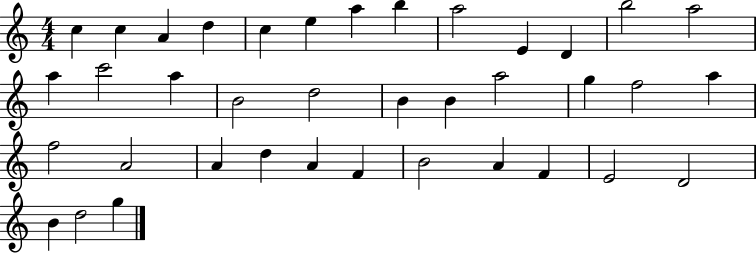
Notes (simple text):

C5/q C5/q A4/q D5/q C5/q E5/q A5/q B5/q A5/h E4/q D4/q B5/h A5/h A5/q C6/h A5/q B4/h D5/h B4/q B4/q A5/h G5/q F5/h A5/q F5/h A4/h A4/q D5/q A4/q F4/q B4/h A4/q F4/q E4/h D4/h B4/q D5/h G5/q